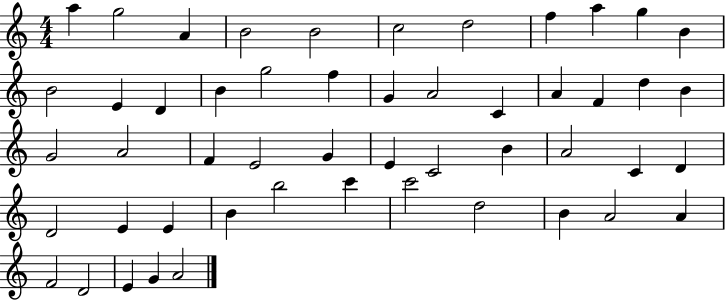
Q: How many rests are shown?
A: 0